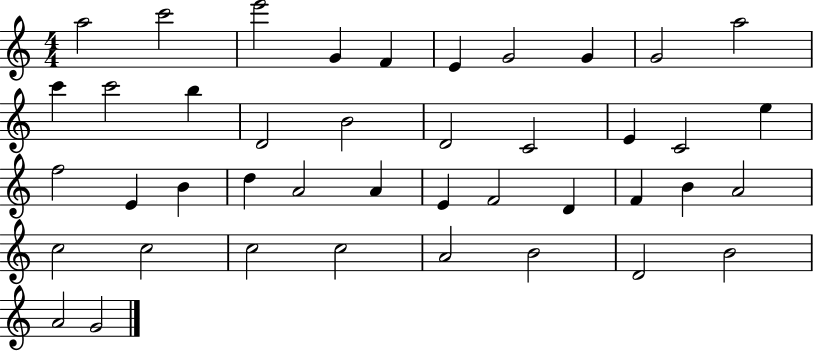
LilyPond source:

{
  \clef treble
  \numericTimeSignature
  \time 4/4
  \key c \major
  a''2 c'''2 | e'''2 g'4 f'4 | e'4 g'2 g'4 | g'2 a''2 | \break c'''4 c'''2 b''4 | d'2 b'2 | d'2 c'2 | e'4 c'2 e''4 | \break f''2 e'4 b'4 | d''4 a'2 a'4 | e'4 f'2 d'4 | f'4 b'4 a'2 | \break c''2 c''2 | c''2 c''2 | a'2 b'2 | d'2 b'2 | \break a'2 g'2 | \bar "|."
}